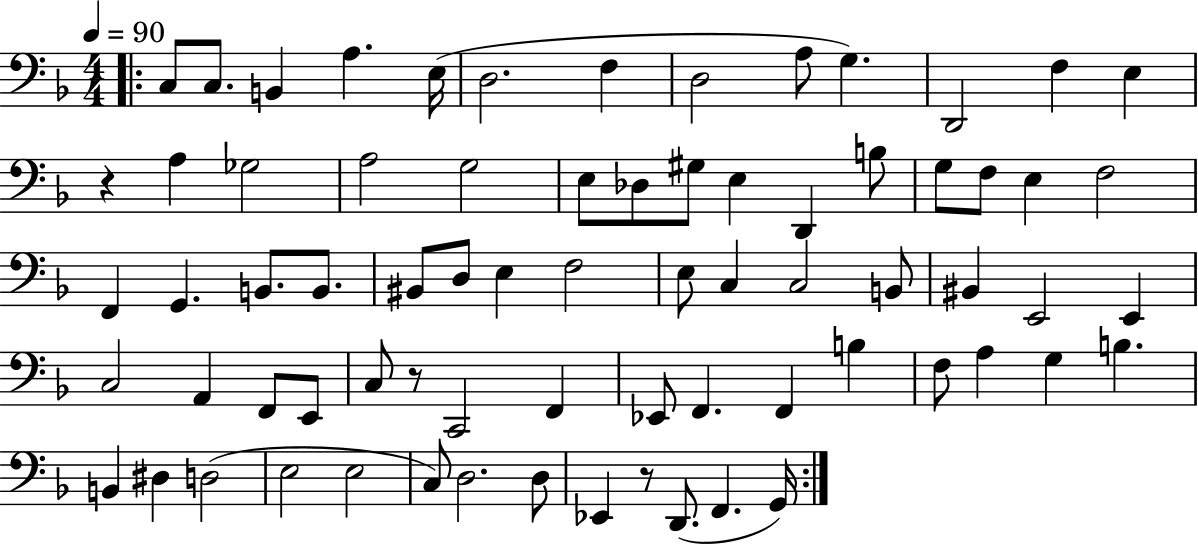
C3/e C3/e. B2/q A3/q. E3/s D3/h. F3/q D3/h A3/e G3/q. D2/h F3/q E3/q R/q A3/q Gb3/h A3/h G3/h E3/e Db3/e G#3/e E3/q D2/q B3/e G3/e F3/e E3/q F3/h F2/q G2/q. B2/e. B2/e. B#2/e D3/e E3/q F3/h E3/e C3/q C3/h B2/e B#2/q E2/h E2/q C3/h A2/q F2/e E2/e C3/e R/e C2/h F2/q Eb2/e F2/q. F2/q B3/q F3/e A3/q G3/q B3/q. B2/q D#3/q D3/h E3/h E3/h C3/e D3/h. D3/e Eb2/q R/e D2/e. F2/q. G2/s